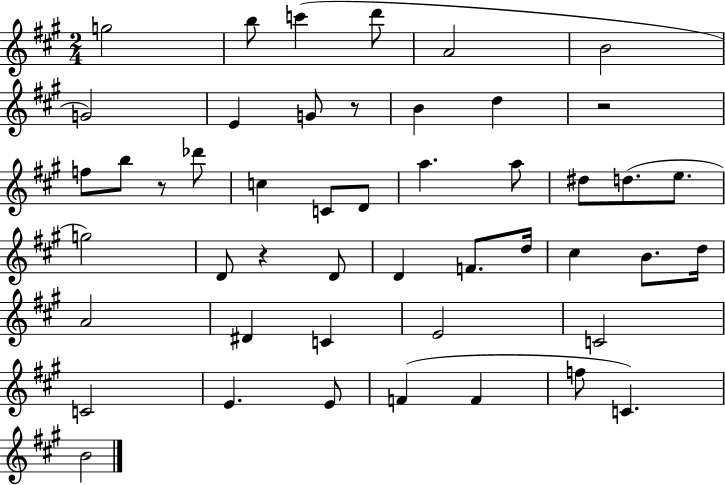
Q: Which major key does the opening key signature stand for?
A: A major